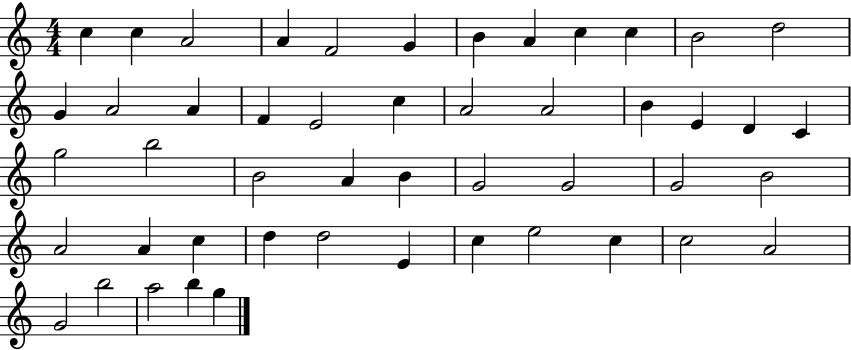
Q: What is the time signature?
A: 4/4